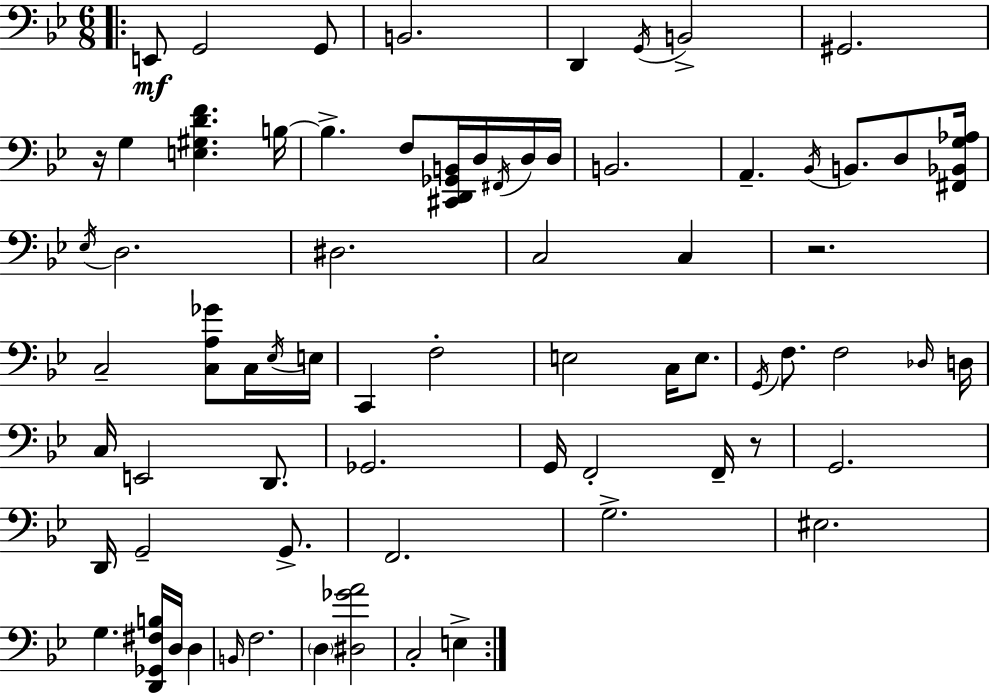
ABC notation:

X:1
T:
M:6/8
L:1/8
K:Gm clef=bass
|: !mf!=E,, G,,4 G,, | =B,,6 | D,,2 {/G,,/2} !accent!=B,,4 | ^G,,6 |
z/2 G,2 [=E,^G,DF]3 =B,/2- | !accent!=B,3 F, [^C,,D,,_G,,=B,,]/2 D,/2 {/^F,,/2} D,/2 D,/2 | =B,,6 | !tenuto!A,,3 {/B,,/2} =B,,3/2 D, [^F,,_B,,G,_A,]/2 |
{/E,/2} D,6 | ^D,6 | C,4 C,2 | z6 |
!tenuto!C,4 [C,A,_G] C,/2 {/E,/2} =E,/2 | C,,2 .F,4 | =E,4 C,/2 =E,3/2 | {/G,,/2} F,3/2 F,4 {_D,/2} =D,/2 |
C,/2 =E,,4 D,,3/2 | _G,,6 | G,,/2 .F,,4 !tenuto!F,,/2 z | G,,6 |
D,,/2 !tenuto!G,,4 !accent!G,,3/2 | F,,6 | !accent!G,6 | ^E,6 |
G,3 [D,,_G,,^F,=B,]/2 D,/2 D,2 | {=B,,/2} F,6 | D,2 [^D,_GA]4 | .C,4 !accent!=E,2 :|